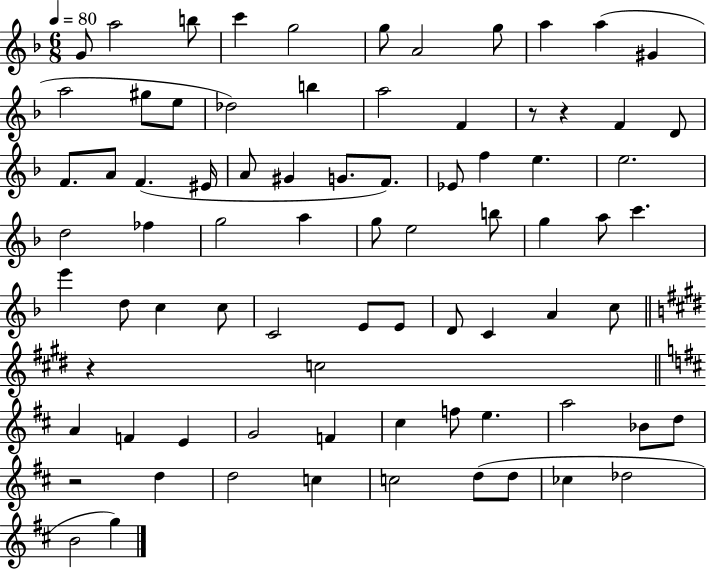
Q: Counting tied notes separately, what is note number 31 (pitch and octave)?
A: E5